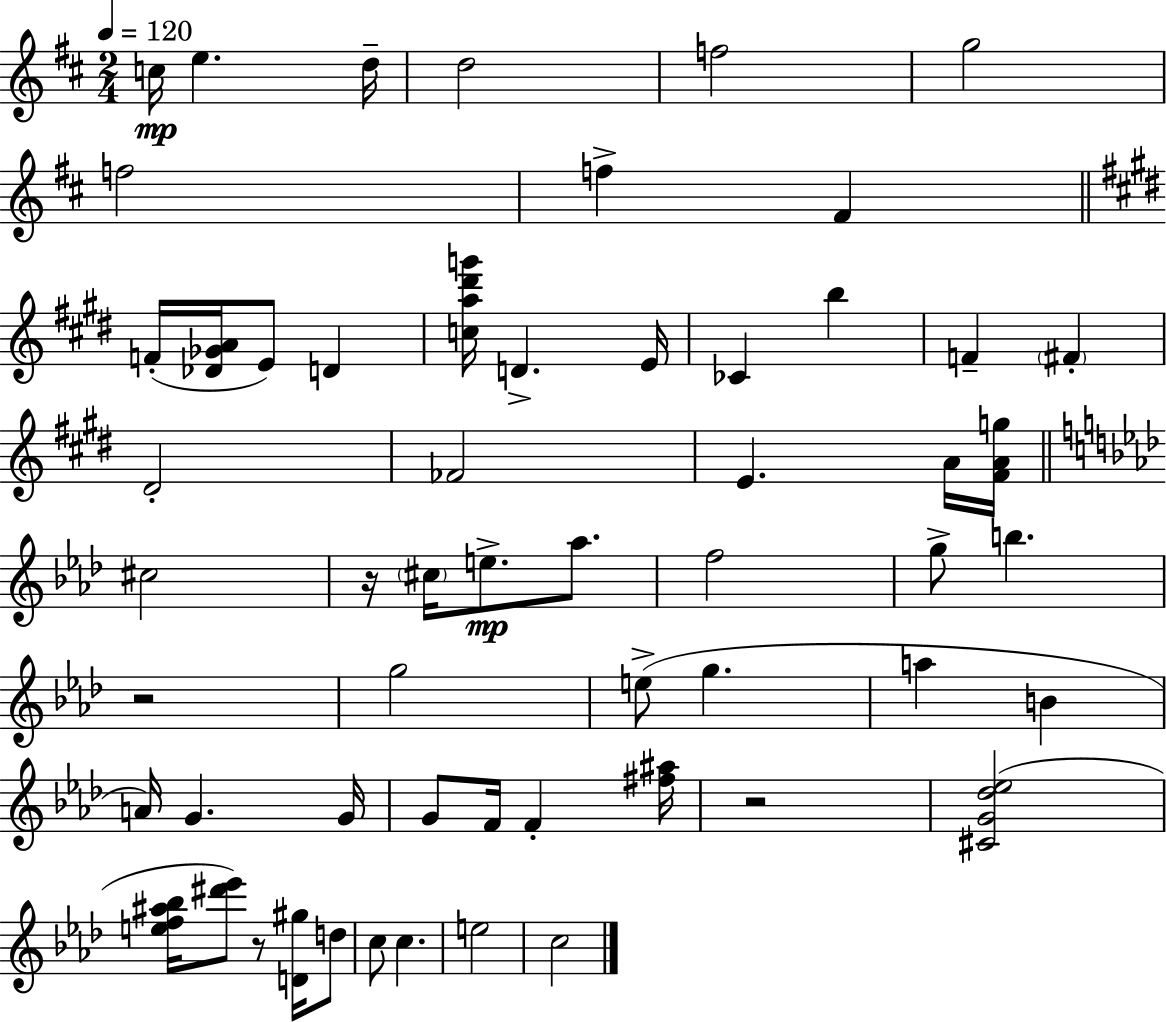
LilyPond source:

{
  \clef treble
  \numericTimeSignature
  \time 2/4
  \key d \major
  \tempo 4 = 120
  c''16\mp e''4. d''16-- | d''2 | f''2 | g''2 | \break f''2 | f''4-> fis'4 | \bar "||" \break \key e \major f'16-.( <des' ges' a'>16 e'8) d'4 | <c'' a'' dis''' g'''>16 d'4.-> e'16 | ces'4 b''4 | f'4-- \parenthesize fis'4-. | \break dis'2-. | fes'2 | e'4. a'16 <fis' a' g''>16 | \bar "||" \break \key aes \major cis''2 | r16 \parenthesize cis''16 e''8.->\mp aes''8. | f''2 | g''8-> b''4. | \break r2 | g''2 | e''8->( g''4. | a''4 b'4 | \break a'16) g'4. g'16 | g'8 f'16 f'4-. <fis'' ais''>16 | r2 | <cis' g' des'' ees''>2( | \break <e'' f'' ais'' bes''>16 <dis''' ees'''>8) r8 <d' gis''>16 d''8 | c''8 c''4. | e''2 | c''2 | \break \bar "|."
}